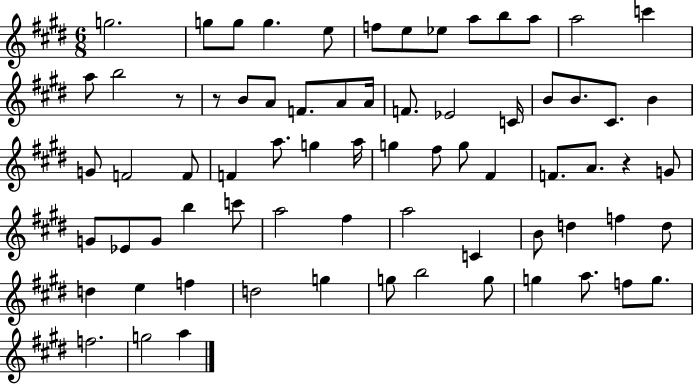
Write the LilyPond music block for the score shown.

{
  \clef treble
  \numericTimeSignature
  \time 6/8
  \key e \major
  g''2. | g''8 g''8 g''4. e''8 | f''8 e''8 ees''8 a''8 b''8 a''8 | a''2 c'''4 | \break a''8 b''2 r8 | r8 b'8 a'8 f'8. a'8 a'16 | f'8. ees'2 c'16 | b'8 b'8. cis'8. b'4 | \break g'8 f'2 f'8 | f'4 a''8. g''4 a''16 | g''4 fis''8 g''8 fis'4 | f'8. a'8. r4 g'8 | \break g'8 ees'8 g'8 b''4 c'''8 | a''2 fis''4 | a''2 c'4 | b'8 d''4 f''4 d''8 | \break d''4 e''4 f''4 | d''2 g''4 | g''8 b''2 g''8 | g''4 a''8. f''8 g''8. | \break f''2. | g''2 a''4 | \bar "|."
}